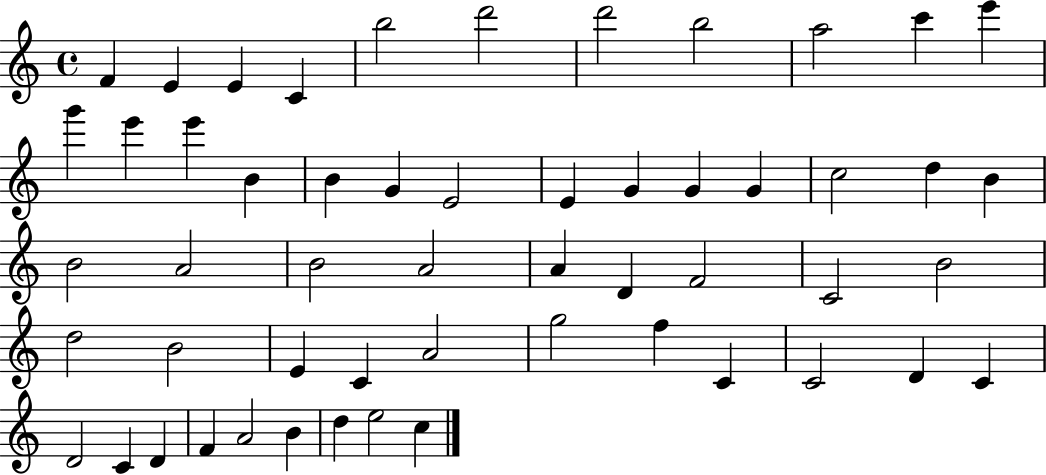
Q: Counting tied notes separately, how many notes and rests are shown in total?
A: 54